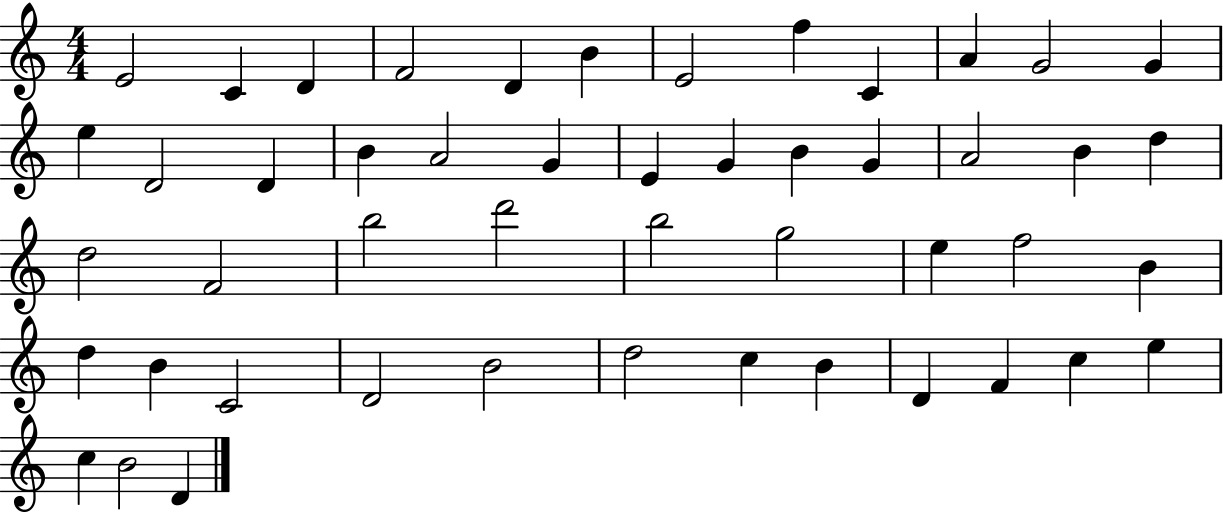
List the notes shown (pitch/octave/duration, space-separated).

E4/h C4/q D4/q F4/h D4/q B4/q E4/h F5/q C4/q A4/q G4/h G4/q E5/q D4/h D4/q B4/q A4/h G4/q E4/q G4/q B4/q G4/q A4/h B4/q D5/q D5/h F4/h B5/h D6/h B5/h G5/h E5/q F5/h B4/q D5/q B4/q C4/h D4/h B4/h D5/h C5/q B4/q D4/q F4/q C5/q E5/q C5/q B4/h D4/q